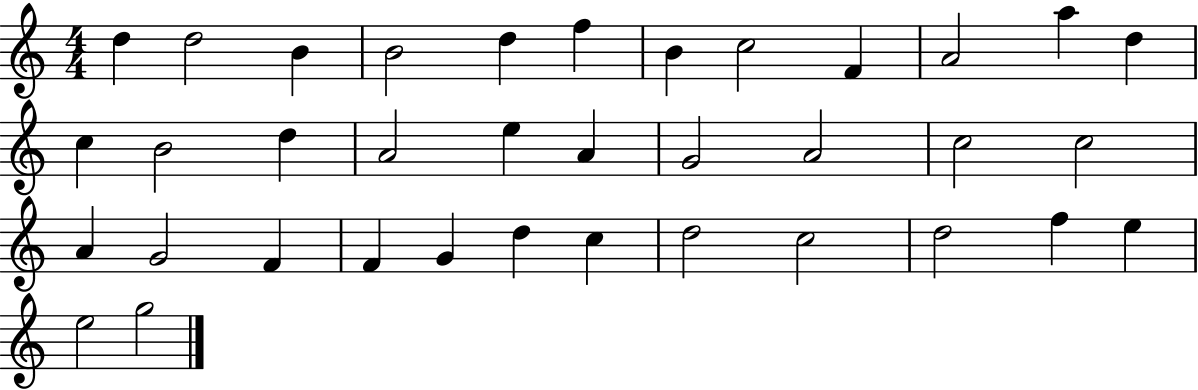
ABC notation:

X:1
T:
M:4/4
L:1/8
K:C
d2 d4 B2 | B4 d2 f2 | B2 c4 F2 | A4 a2 d2 |
c2 B4 d2 | A4 e2 A2 | G4 A4 | c4 c4 |
A2 G4 F2 | F2 G2 d2 c2 | d4 c4 | d4 f2 e2 |
e4 g4 |]